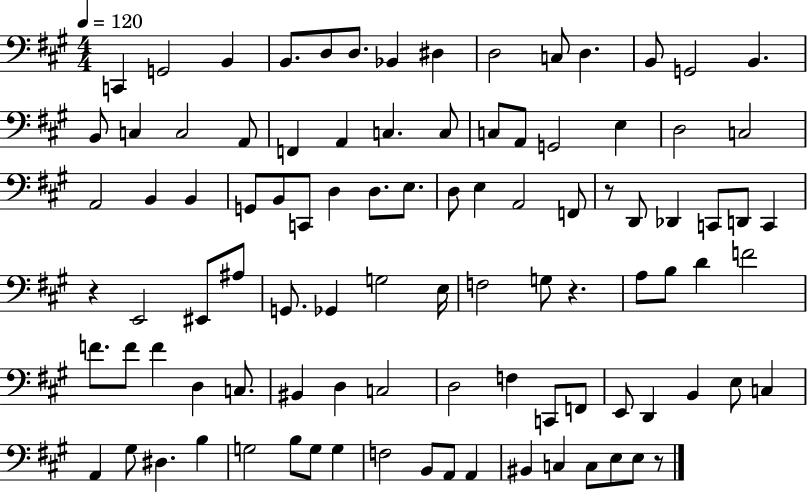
C2/q G2/h B2/q B2/e. D3/e D3/e. Bb2/q D#3/q D3/h C3/e D3/q. B2/e G2/h B2/q. B2/e C3/q C3/h A2/e F2/q A2/q C3/q. C3/e C3/e A2/e G2/h E3/q D3/h C3/h A2/h B2/q B2/q G2/e B2/e C2/e D3/q D3/e. E3/e. D3/e E3/q A2/h F2/e R/e D2/e Db2/q C2/e D2/e C2/q R/q E2/h E#2/e A#3/e G2/e. Gb2/q G3/h E3/s F3/h G3/e R/q. A3/e B3/e D4/q F4/h F4/e. F4/e F4/q D3/q C3/e. B#2/q D3/q C3/h D3/h F3/q C2/e F2/e E2/e D2/q B2/q E3/e C3/q A2/q G#3/e D#3/q. B3/q G3/h B3/e G3/e G3/q F3/h B2/e A2/e A2/q B#2/q C3/q C3/e E3/e E3/e R/e